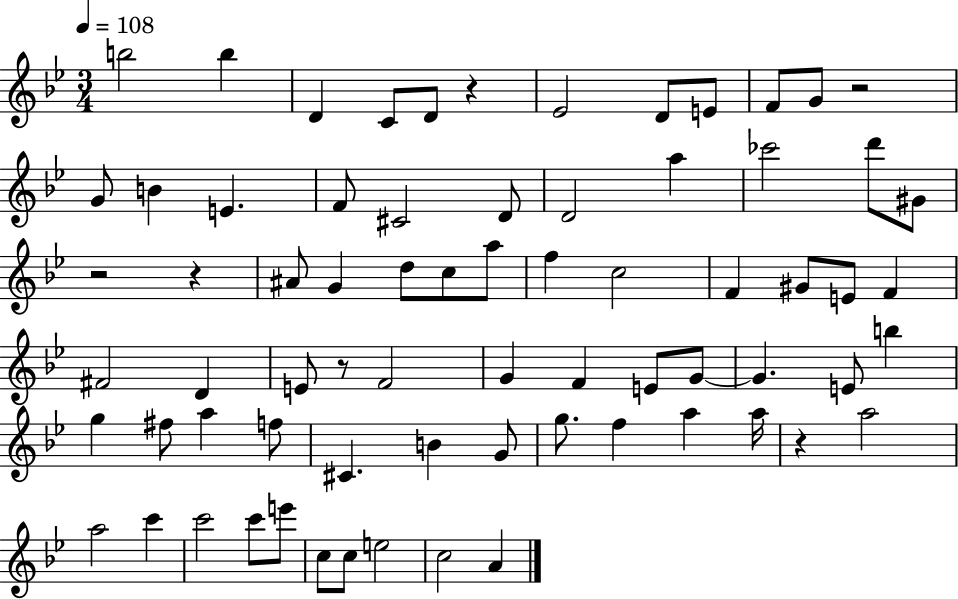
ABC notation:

X:1
T:
M:3/4
L:1/8
Q:1/4=108
K:Bb
=b4 =b2 | D2 C D z2 | E4 D =E | F G z4 |
G =B2 =E3 | F ^C4 D | D4 a2 | _c'4 d' ^G |
z4 z2 | ^A G2 d c =a | f2 c4 | F2 ^G =E F2 |
^F4 D2 | =E z F4 | G2 F2 =E G- | G3 =E =b2 |
g2 ^f a2 =f | ^C3 =B2 G | g3/2 f2 a2 a/2 | z2 a4 |
a4 c'2 | c'4 c' =e' | c c =e4 | c4 A2 |]